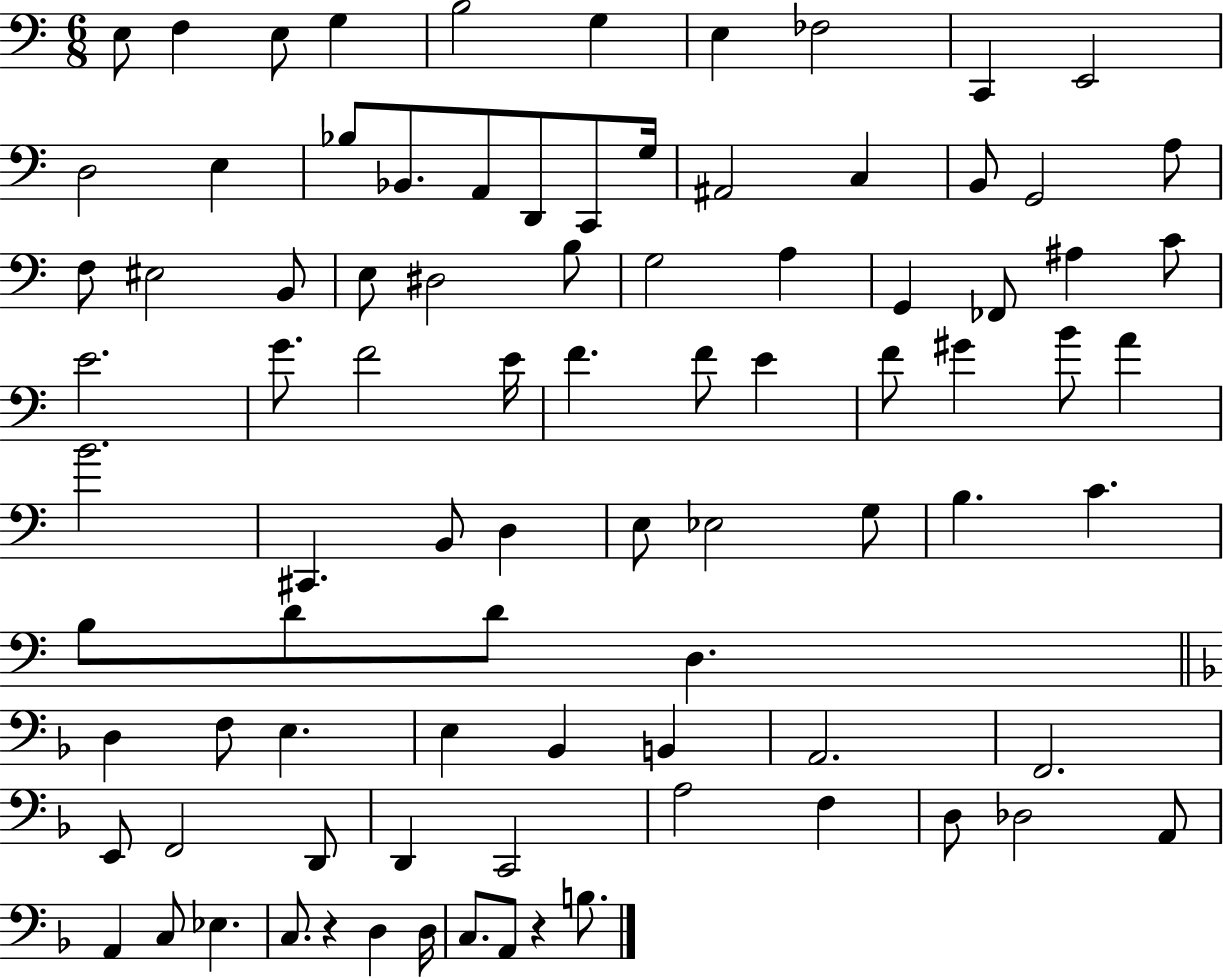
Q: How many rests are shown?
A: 2